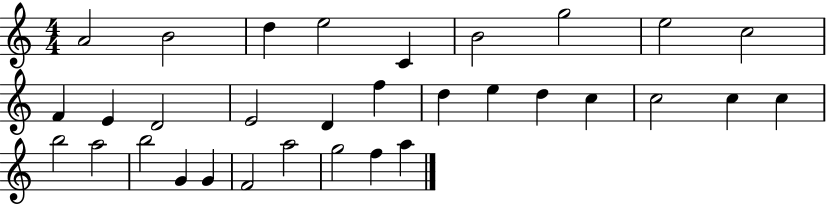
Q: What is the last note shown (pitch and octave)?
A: A5